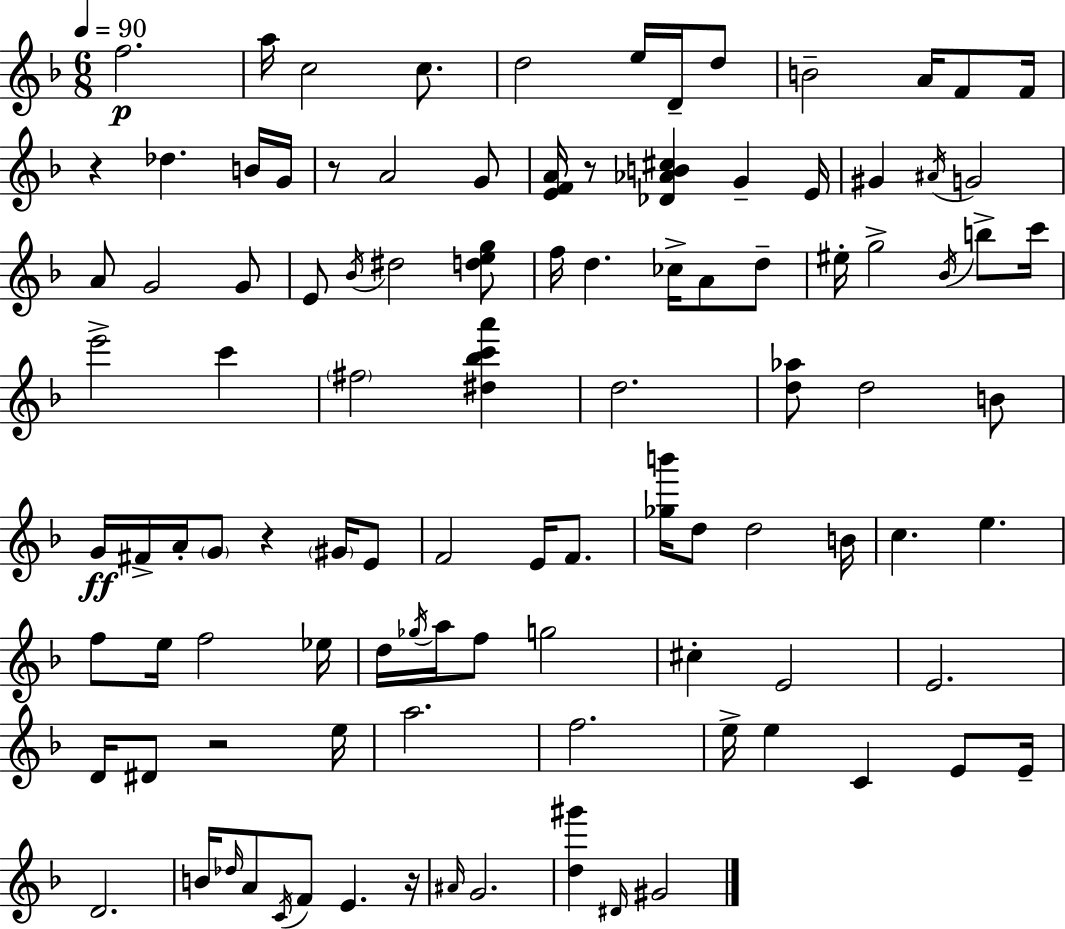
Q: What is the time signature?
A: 6/8